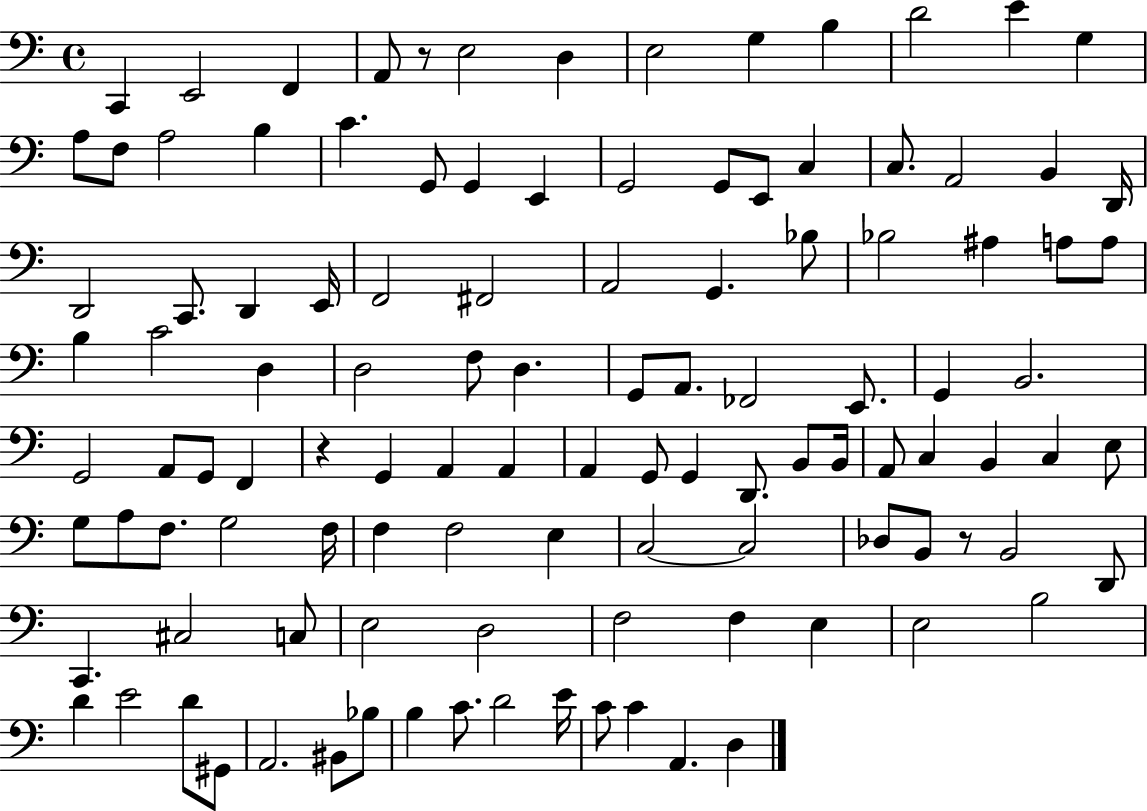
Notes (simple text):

C2/q E2/h F2/q A2/e R/e E3/h D3/q E3/h G3/q B3/q D4/h E4/q G3/q A3/e F3/e A3/h B3/q C4/q. G2/e G2/q E2/q G2/h G2/e E2/e C3/q C3/e. A2/h B2/q D2/s D2/h C2/e. D2/q E2/s F2/h F#2/h A2/h G2/q. Bb3/e Bb3/h A#3/q A3/e A3/e B3/q C4/h D3/q D3/h F3/e D3/q. G2/e A2/e. Fb2/h E2/e. G2/q B2/h. G2/h A2/e G2/e F2/q R/q G2/q A2/q A2/q A2/q G2/e G2/q D2/e. B2/e B2/s A2/e C3/q B2/q C3/q E3/e G3/e A3/e F3/e. G3/h F3/s F3/q F3/h E3/q C3/h C3/h Db3/e B2/e R/e B2/h D2/e C2/q. C#3/h C3/e E3/h D3/h F3/h F3/q E3/q E3/h B3/h D4/q E4/h D4/e G#2/e A2/h. B#2/e Bb3/e B3/q C4/e. D4/h E4/s C4/e C4/q A2/q. D3/q